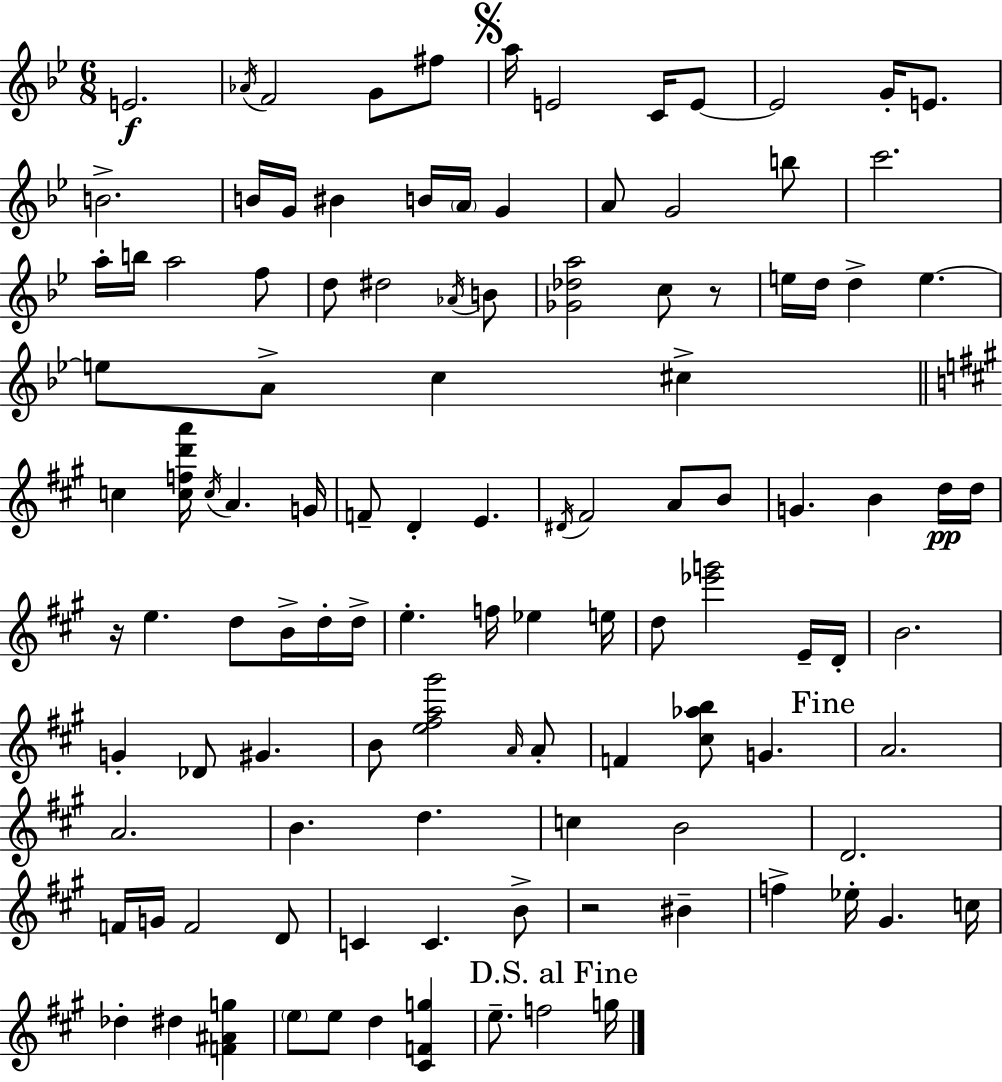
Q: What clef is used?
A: treble